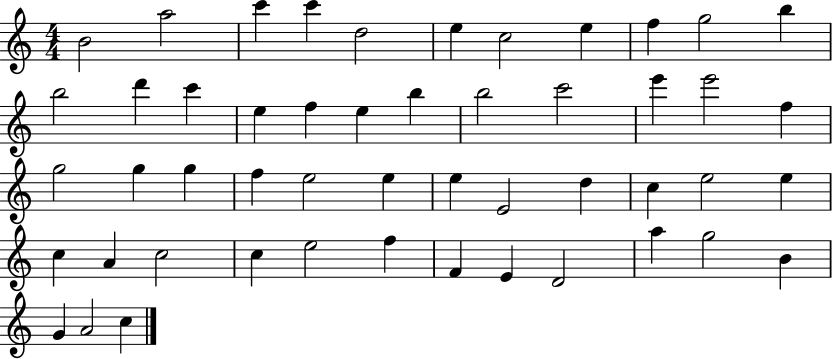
X:1
T:
M:4/4
L:1/8
K:C
B4 a4 | c'2 c'2 d4 | e2 c4 e2 | f2 g4 b2 |
b4 d'2 c'2 | e2 f2 e2 b2 | b4 c'4 | e'2 e'4 f2 |
g4 g2 g2 | f2 e4 e2 | e2 E4 d2 | c2 e4 e2 |
c2 A2 c4 | c2 e4 f2 | F2 E2 D4 | a2 g4 B2 |
G2 A4 c2 |]